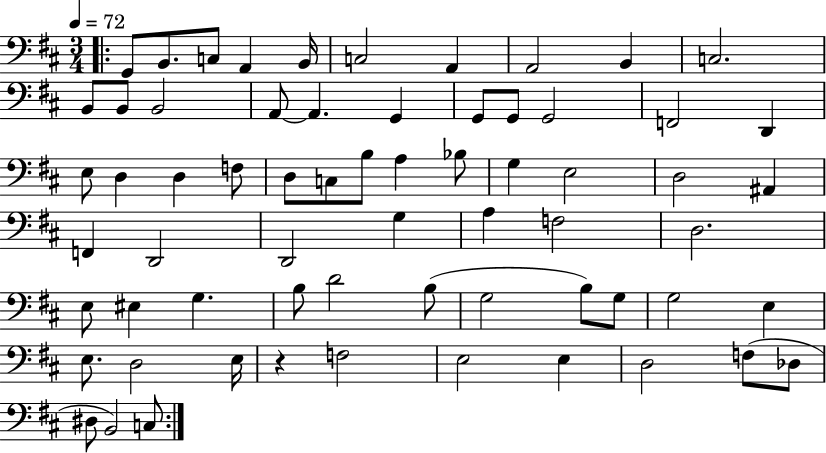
{
  \clef bass
  \numericTimeSignature
  \time 3/4
  \key d \major
  \tempo 4 = 72
  \repeat volta 2 { \bar ".|:" g,8 b,8. c8 a,4 b,16 | c2 a,4 | a,2 b,4 | c2. | \break b,8 b,8 b,2 | a,8~ a,4. g,4 | g,8 g,8 g,2 | f,2 d,4 | \break e8 d4 d4 f8 | d8 c8 b8 a4 bes8 | g4 e2 | d2 ais,4 | \break f,4 d,2 | d,2 g4 | a4 f2 | d2. | \break e8 eis4 g4. | b8 d'2 b8( | g2 b8) g8 | g2 e4 | \break e8. d2 e16 | r4 f2 | e2 e4 | d2 f8( des8 | \break dis8 b,2) c8 | }
}